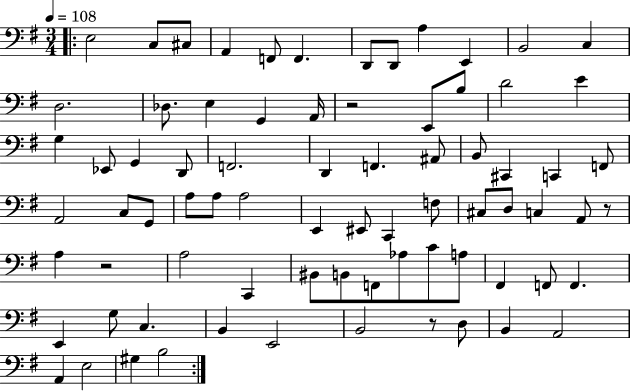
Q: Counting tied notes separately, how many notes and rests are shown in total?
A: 76